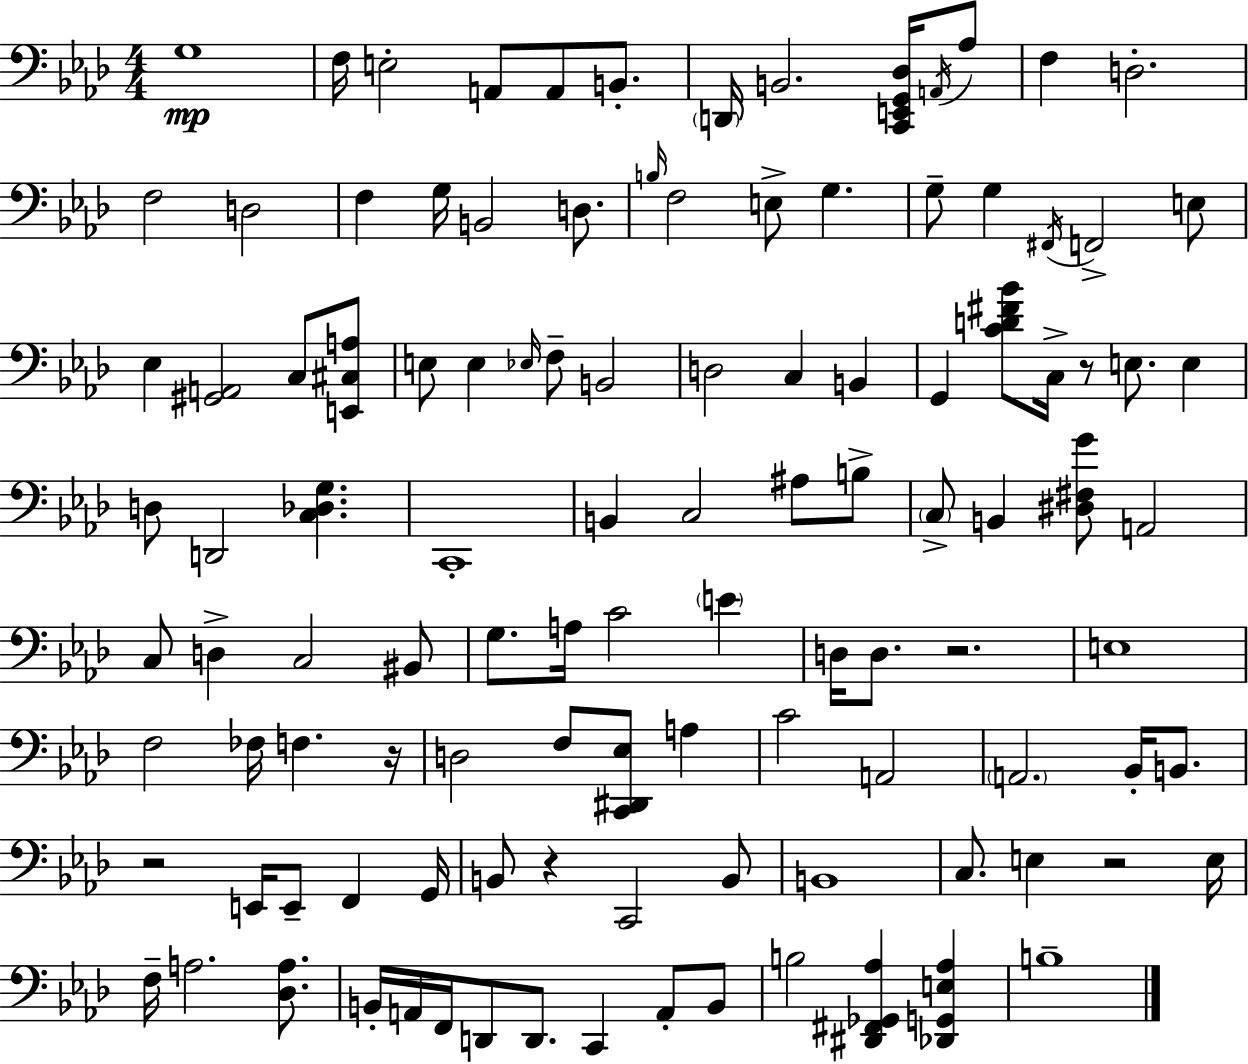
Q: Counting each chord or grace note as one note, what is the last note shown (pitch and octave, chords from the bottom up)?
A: B3